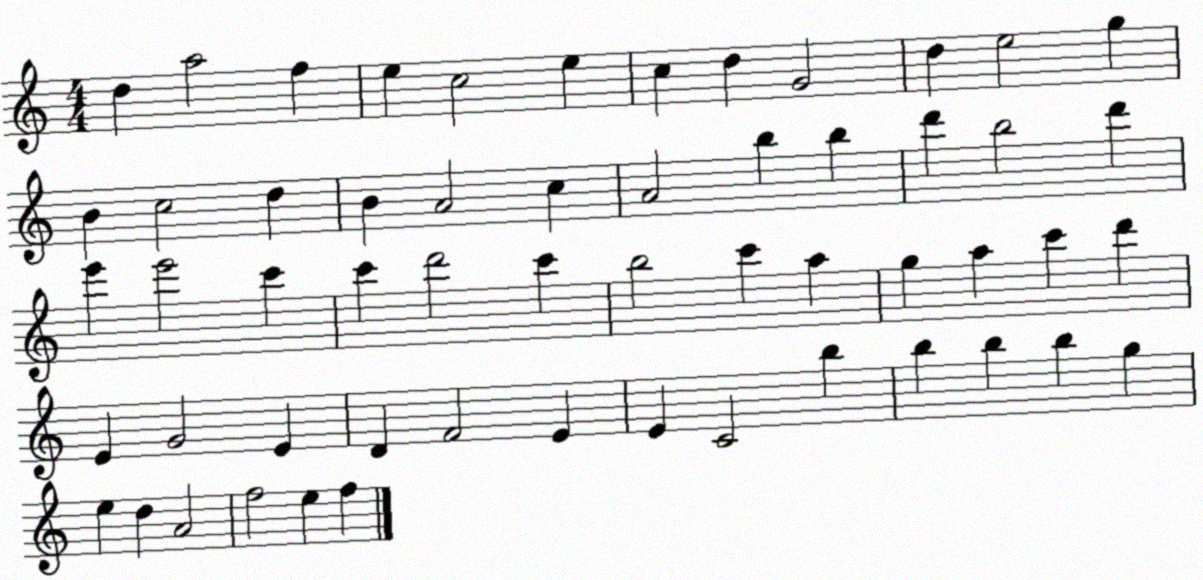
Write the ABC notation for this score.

X:1
T:
M:4/4
L:1/8
K:C
d2 a4 f2 | e2 c4 e2 | c2 d2 G4 | d2 e4 g2 |
B2 c4 d2 | B2 A4 c2 | A4 b2 b2 | d'2 b4 d'2 |
e'2 e'4 c'2 | c'2 d'4 c'2 | b4 c'2 a2 | g2 a2 c'2 d'2 |
E2 G4 E2 | D2 F4 E2 | E2 C4 b2 | b2 b2 b2 g2 |
e2 d2 A4 | f4 e2 f2 |]